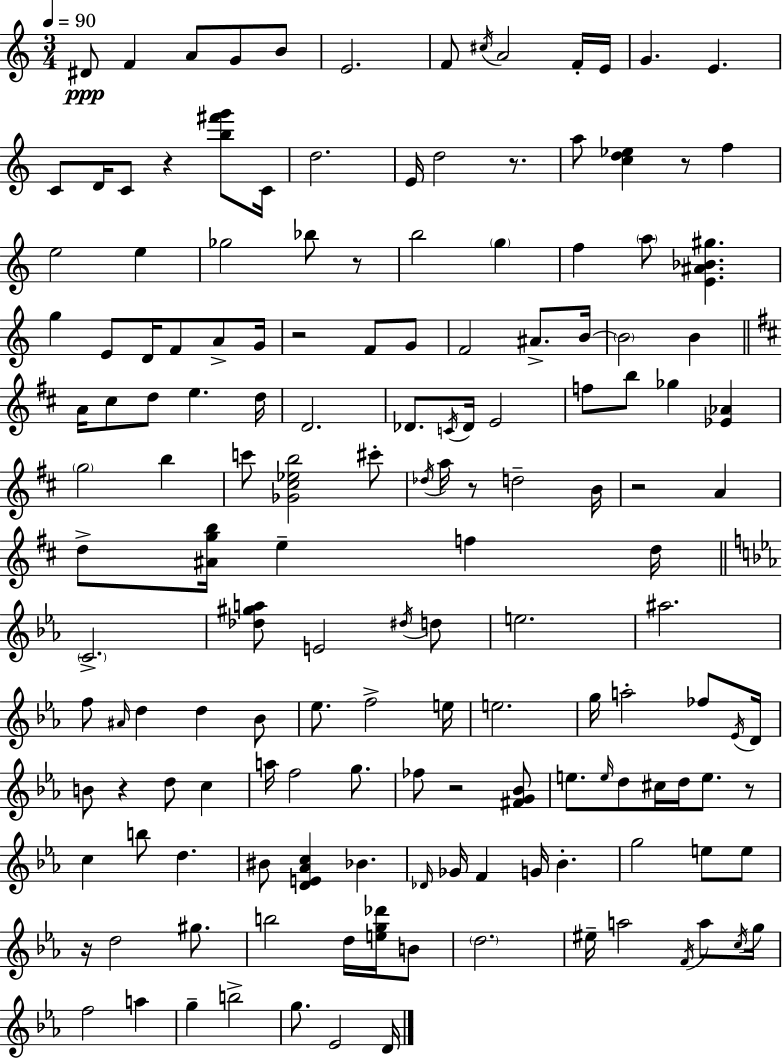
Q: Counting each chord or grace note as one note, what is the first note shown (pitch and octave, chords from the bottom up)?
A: D#4